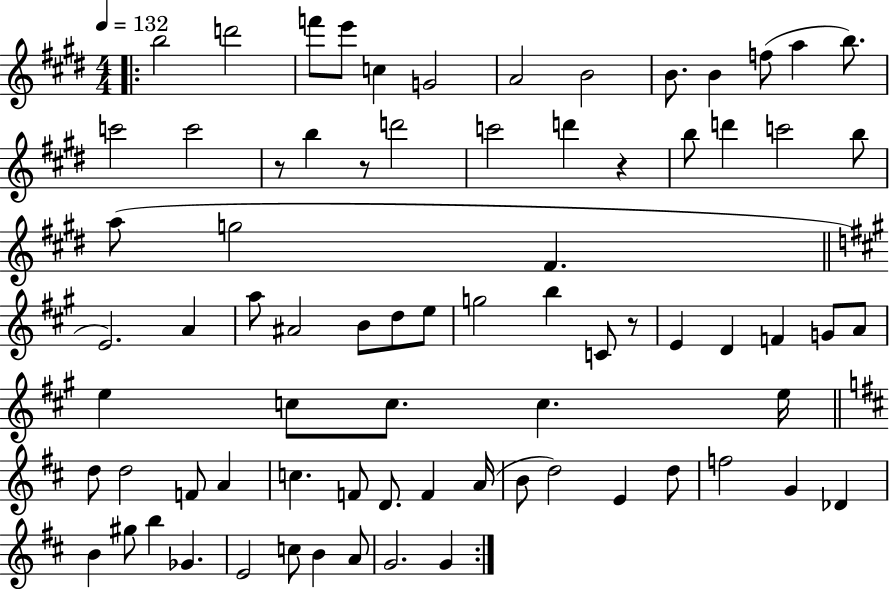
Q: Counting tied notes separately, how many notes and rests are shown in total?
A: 76